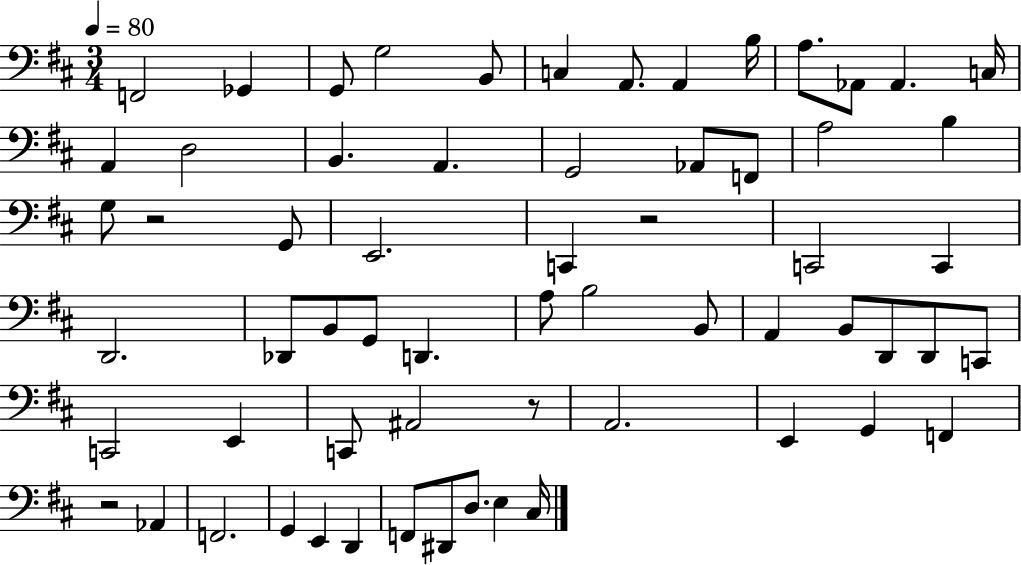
F2/h Gb2/q G2/e G3/h B2/e C3/q A2/e. A2/q B3/s A3/e. Ab2/e Ab2/q. C3/s A2/q D3/h B2/q. A2/q. G2/h Ab2/e F2/e A3/h B3/q G3/e R/h G2/e E2/h. C2/q R/h C2/h C2/q D2/h. Db2/e B2/e G2/e D2/q. A3/e B3/h B2/e A2/q B2/e D2/e D2/e C2/e C2/h E2/q C2/e A#2/h R/e A2/h. E2/q G2/q F2/q R/h Ab2/q F2/h. G2/q E2/q D2/q F2/e D#2/e D3/e. E3/q C#3/s